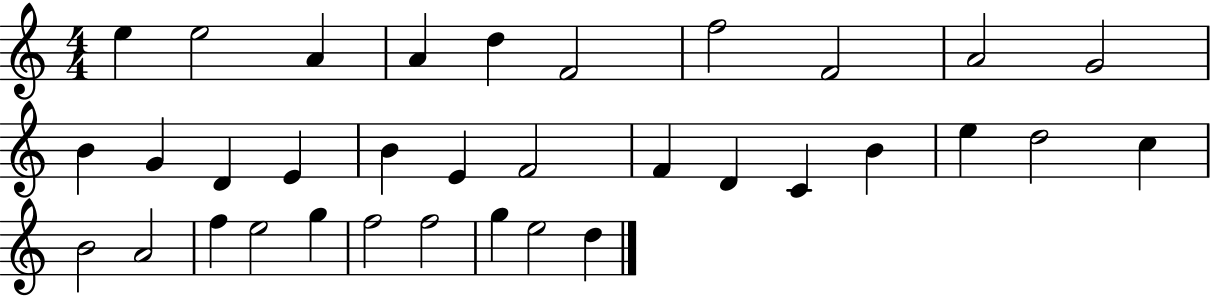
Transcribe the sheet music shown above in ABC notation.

X:1
T:
M:4/4
L:1/8
K:C
e2 e4 A2 | A2 d2 F4 | f4 F4 | A4 G4 |
B2 G2 D2 E2 | B2 E2 F4 | F2 D2 C2 B2 | e2 d4 c2 |
B4 A4 | f2 e4 g2 | f4 f4 | g2 e4 d2 |]